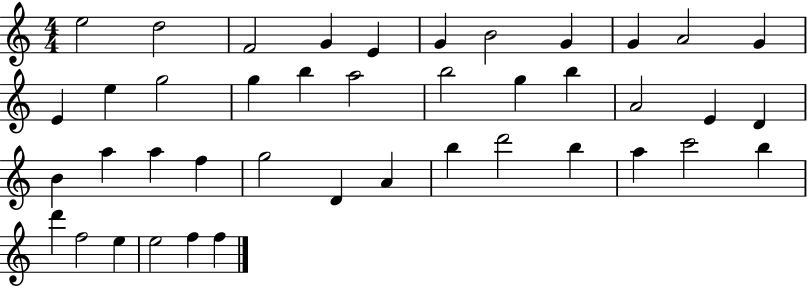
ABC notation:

X:1
T:
M:4/4
L:1/8
K:C
e4 d4 | F4 G2 E2 | G2 B4 G2 | G2 A4 G2 |
E2 e2 g4 | g2 b2 a4 | b4 g2 b2 | A4 E2 D2 |
B2 a2 a2 f2 | g4 D2 A2 | b2 d'4 b2 | a2 c'4 b2 |
d'2 f4 e2 | e4 f2 f2 |]